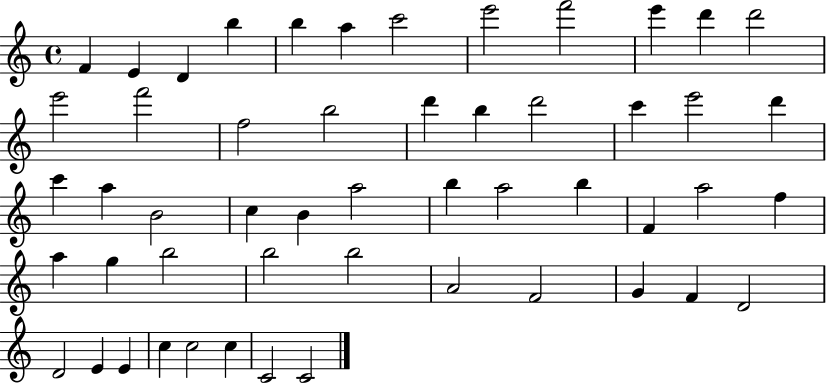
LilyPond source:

{
  \clef treble
  \time 4/4
  \defaultTimeSignature
  \key c \major
  f'4 e'4 d'4 b''4 | b''4 a''4 c'''2 | e'''2 f'''2 | e'''4 d'''4 d'''2 | \break e'''2 f'''2 | f''2 b''2 | d'''4 b''4 d'''2 | c'''4 e'''2 d'''4 | \break c'''4 a''4 b'2 | c''4 b'4 a''2 | b''4 a''2 b''4 | f'4 a''2 f''4 | \break a''4 g''4 b''2 | b''2 b''2 | a'2 f'2 | g'4 f'4 d'2 | \break d'2 e'4 e'4 | c''4 c''2 c''4 | c'2 c'2 | \bar "|."
}